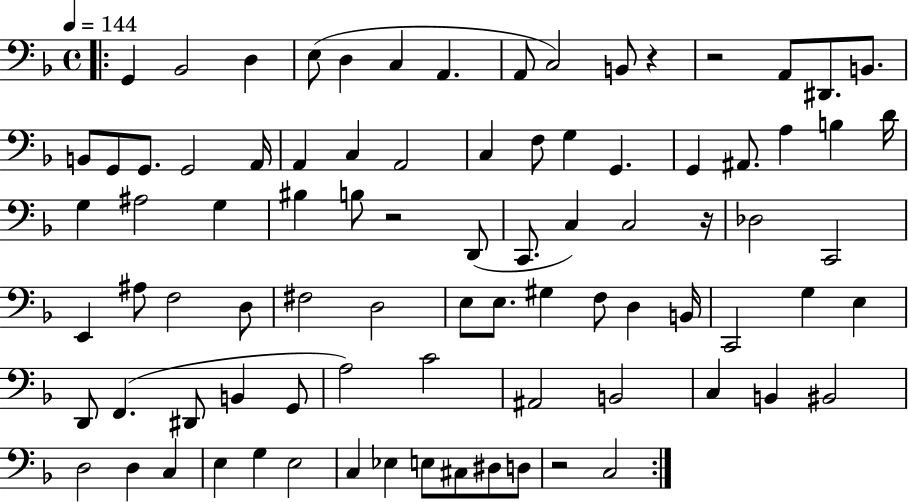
{
  \clef bass
  \time 4/4
  \defaultTimeSignature
  \key f \major
  \tempo 4 = 144
  \repeat volta 2 { \bar ".|:" g,4 bes,2 d4 | e8( d4 c4 a,4. | a,8 c2) b,8 r4 | r2 a,8 dis,8. b,8. | \break b,8 g,8 g,8. g,2 a,16 | a,4 c4 a,2 | c4 f8 g4 g,4. | g,4 ais,8. a4 b4 d'16 | \break g4 ais2 g4 | bis4 b8 r2 d,8( | c,8. c4) c2 r16 | des2 c,2 | \break e,4 ais8 f2 d8 | fis2 d2 | e8 e8. gis4 f8 d4 b,16 | c,2 g4 e4 | \break d,8 f,4.( dis,8 b,4 g,8 | a2) c'2 | ais,2 b,2 | c4 b,4 bis,2 | \break d2 d4 c4 | e4 g4 e2 | c4 ees4 e8 cis8 dis8 d8 | r2 c2 | \break }
}